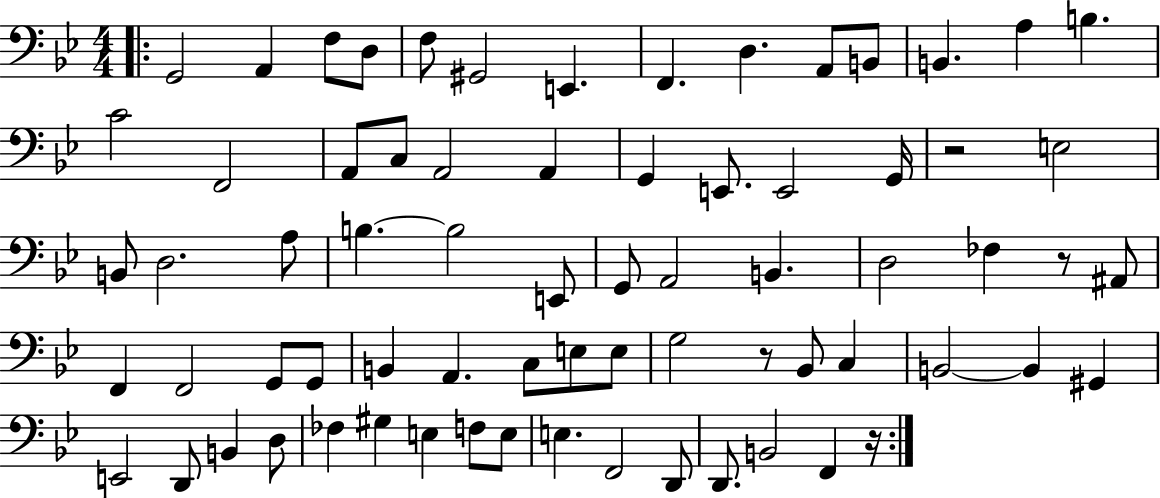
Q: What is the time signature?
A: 4/4